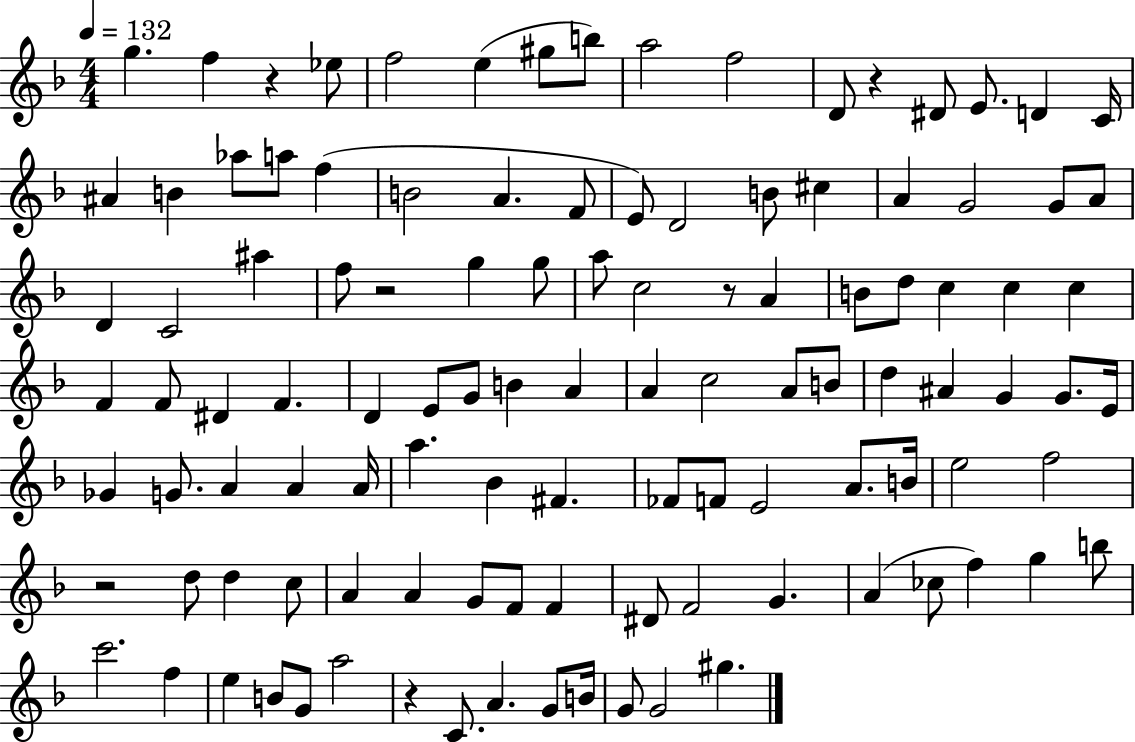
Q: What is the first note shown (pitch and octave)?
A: G5